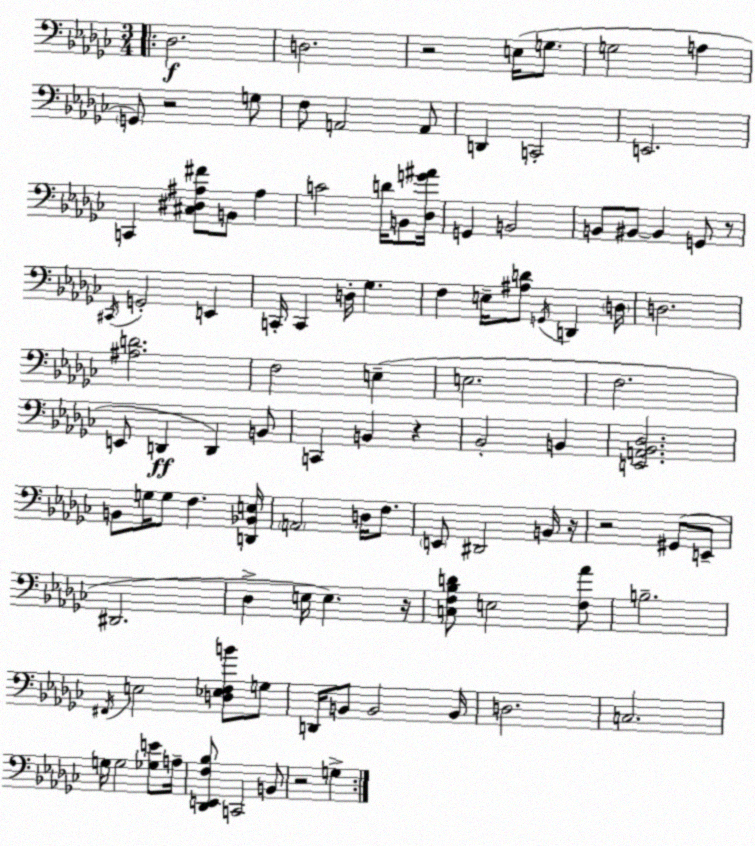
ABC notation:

X:1
T:
M:3/4
L:1/8
K:Ebm clef=bass
|: !f!D,6 | =D,6 | z4 (=E,/2 =G,3/2 | =G,4 =A,2 |
=G,,) z4 =G, | F, =A,,4 =A,, | =D,,2 .=C,,4 | =E,,6 |
=C,,2 [^C,^D,^A,^F] =B,, ^A,2 | =C4 =D/2 =B,, [_D,=G^A]/2 | =G,,2 =B,,4 | =B,, ^B,,- ^B,,2 =G,, z |
{/^C,,/2} .=G,,4 =E,,2 | .=C,,/2 =C,,2 .=D,/2 G,3 | F,2 !tenuto!=E,/2 [^A,=D] {/=G,,/2} =D,,2 =D,/2 | =D,6 |
[^A,=D]6 | F,4 (!tenuto!=E,2 | =E,6 | F,6 |
=E,, !ff!=D,,2 =D,,2) =B,, | =C,,2 =B,,2 z2 | .B,,4 =B,,2 | [=E,,=A,,B,,D,]6 |
=B,, =G,/2 =G, F,3 [=D,,_B,,=E,]/2 | =A,,4 =D,/2 F,3/2 | =E,, ^D,,4 =B,,/2 z/2 | z4 (^G,, !tenuto!=E,, |
^D,,6 | !accent!D,2 =E,/2 =E,3) z/2 | [=C,F,B,=D] =E,4 [F,A] | !tenuto!=B,6 |
{/^F,,/2} =E,4 [=D,_E,=F,=B] =G, | =D,,/2 =B,, =B,,4 =B,,/2 | =D,6 | =C,6 |
=G,/2 =G,4 [_G,=E] !tenuto!=A,/2 | [D,,=E,,F,B,] =C,,4 =B,, | z4 !accent!=G,2 :|